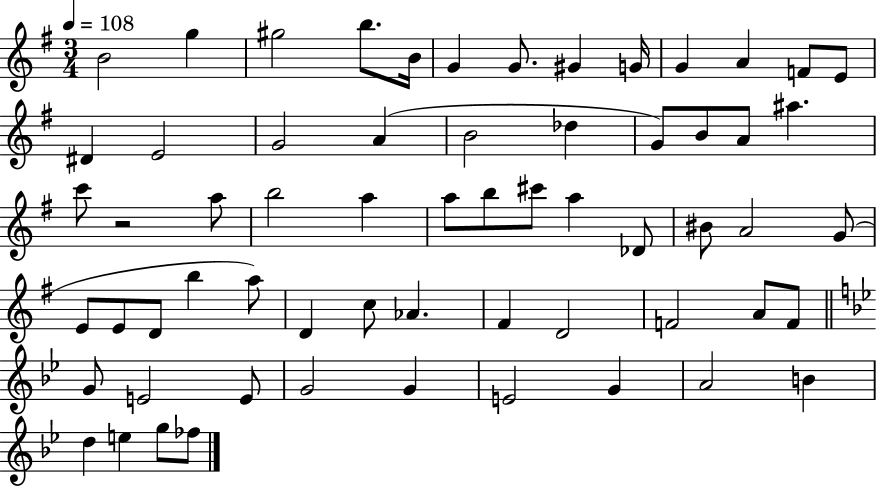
B4/h G5/q G#5/h B5/e. B4/s G4/q G4/e. G#4/q G4/s G4/q A4/q F4/e E4/e D#4/q E4/h G4/h A4/q B4/h Db5/q G4/e B4/e A4/e A#5/q. C6/e R/h A5/e B5/h A5/q A5/e B5/e C#6/e A5/q Db4/e B#4/e A4/h G4/e E4/e E4/e D4/e B5/q A5/e D4/q C5/e Ab4/q. F#4/q D4/h F4/h A4/e F4/e G4/e E4/h E4/e G4/h G4/q E4/h G4/q A4/h B4/q D5/q E5/q G5/e Fb5/e